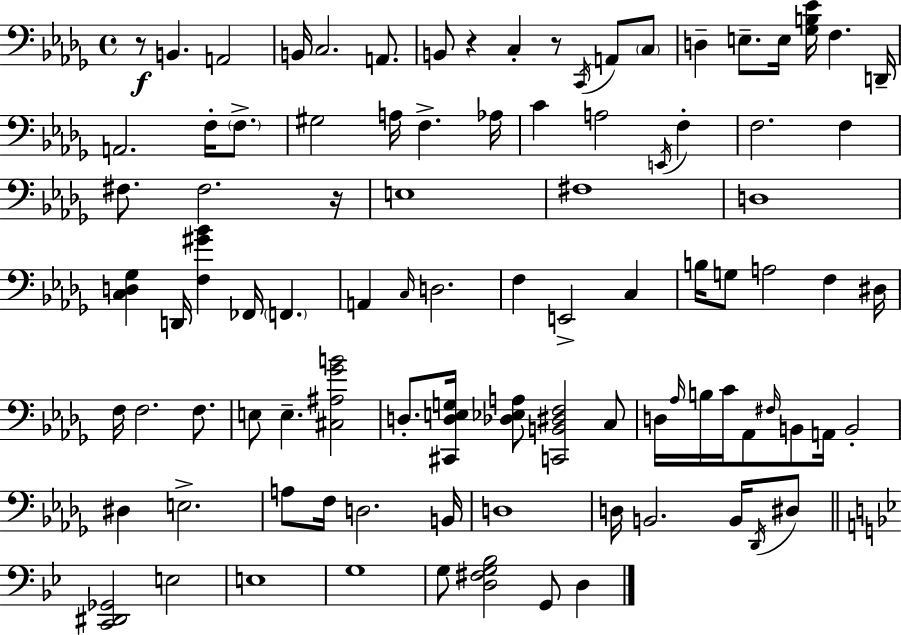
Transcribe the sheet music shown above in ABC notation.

X:1
T:
M:C
L:1/8
K:Bbm clef=bass
!f!z =B,,3 =A,,4 | =B,,/2 C,6 =A,,3/2 | =B,, z2 .C,2 z {/C,,/2} =A,, C, | !tenuto!=D,2 !tenuto!=E,3/2 =E,/2 [G,=B,_E]/2 F,3 !tenuto!=D,,/2 |
=A,,6 .F,/2 !accent!F,3/2 | ^G,4 =A,/2 !accent!F,3 _A,/2 | C2 =A,4 {/=E,,/2} .F,2 | F,6 F,2 |
^F,3/2 ^F,6 z/2 | =E,8 | ^F,8 | =D,8 |
[C,=D,G,]2 =D,,/2 [F,^GB]2 _F,,/2 =F,,3 | =A,,2 {C,/2} =D,6 | F,2 !accent!=E,,4 C,2 | =B,/2 =G, =A,4 F,2 ^D,/2 |
F,/2 F,6 F,3/2 | =E, !tenuto!=E,3 [^C,^A,G=B]4 | .=D,3/2 [^C,,=D,=E,=G,]/2 [_D,_E,=A,] [=C,,=B,,^D,F,]4 =C, | =D,/2 {A,/2} =B,/2 C/2 A,, {^F,/2} =B,, =A,,/2 .=B,,4 |
^D,2 !accent!=E,6 | =A, F,/2 =D,6 =B,,/2 | =D,8 | =D,/2 =B,,6 =B,,/2 {/_D,,/2} ^D, ||
K:Bb clef=bass
[C,,^D,,_G,,]4 =E,4 | =E,8 | G,8 | G, [D,^F,G,B,]4 G,, D,2 |]